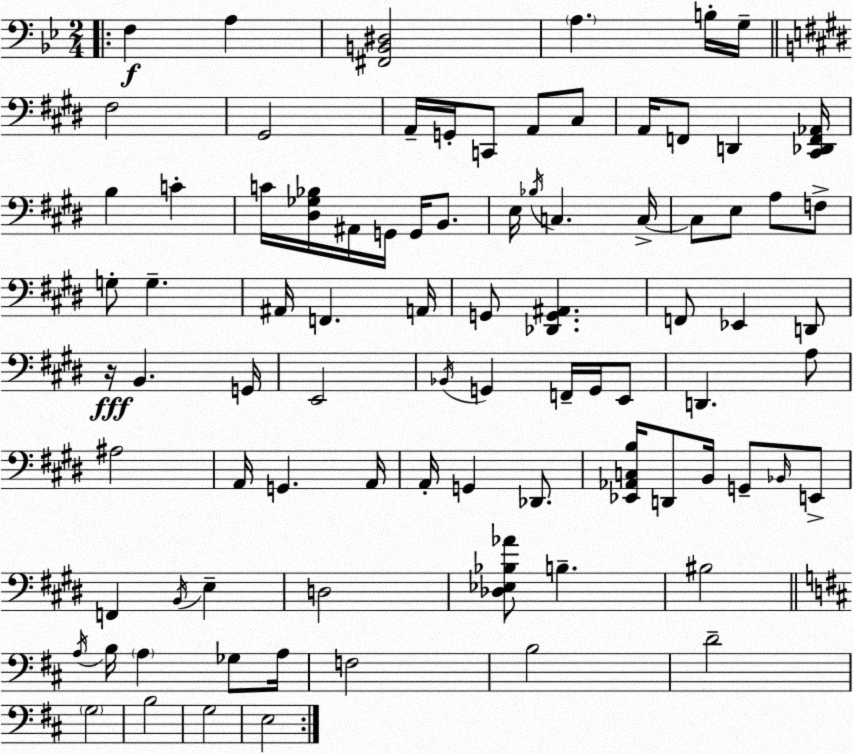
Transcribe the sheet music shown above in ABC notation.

X:1
T:
M:2/4
L:1/8
K:Gm clef=bass
|: !f!F,2 A,2 | [^F,,=B,,^D,]4 | A,3 .=B,/2 !tenuto!G,/2 ||
K:E clef=bass
F,4 | G,,4 | !tenuto!A,,/2 .=G,,/2 =C,, A,, ^C, | A,,/2 =F,, =D,,2 [C,,_D,,=F,,_A,,]/2 |
B,2 .=C2 | =C/2 [D,_G,_B,]/2 ^A,,/2 =G,,/2 =G,,/2 =B,,3/2 | E,/2 {/_B,/2} =C,3 !accent!=C,/2- | =C, E, A, !accent!=F, |
.=G, !tenuto!=G,3 | ^A,,/2 =F,,3 =A,,/2 | =G,, [_D,,=G,,^A,,]3 | =F,, _E,,2 =D,, |
!fff!z/2 B,,3 =G,,/2 | E,,4 | {/_B,,/2} =G,,2 !tenuto!=F,,/2 =G,,/2 E,, | =D,,3 A, |
^A,4 | A,,/2 =G,,3 A,,/2 | .A,,/2 =G,,2 _D,,3/2 | [_E,,_A,,=C,B,]/2 =D,, B,,/2 !tenuto!=G,, {_B,,/2} !accent!=E,, |
=F,,2 {/B,,/2} !tenuto!E,2 | =D,4 | [_D,_E,_B,_A] !tenuto!=B,3 | ^B,4 ||
K:D clef=bass
{/A,/2} B,/2 A,2 _G, A,/2 | =F,4 | B,4 | !tenuto!D4 |
G,4 | B,4 | G,4 | E,4 :|